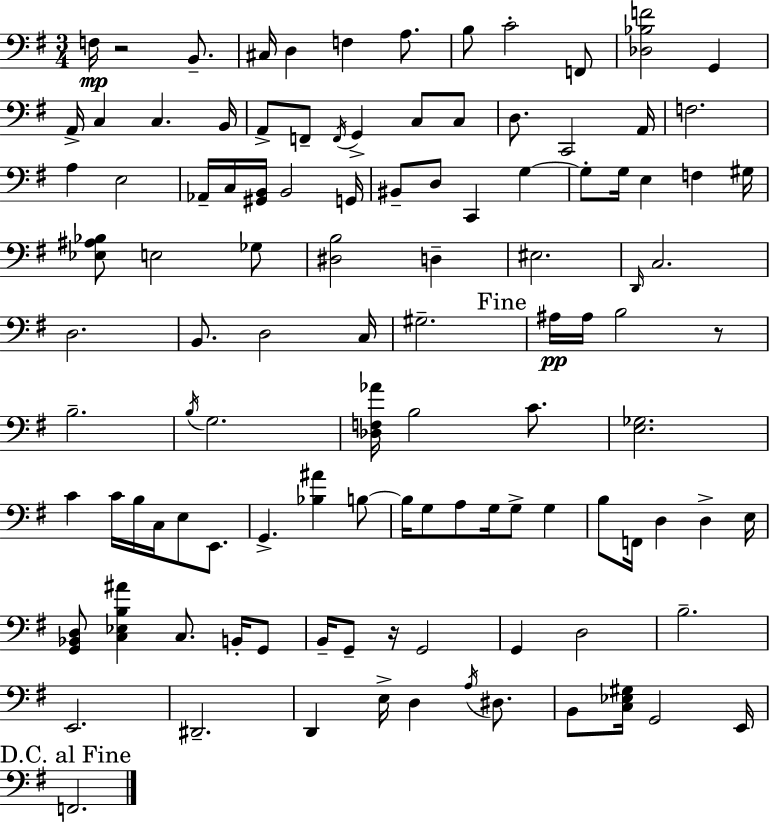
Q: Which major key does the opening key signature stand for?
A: G major